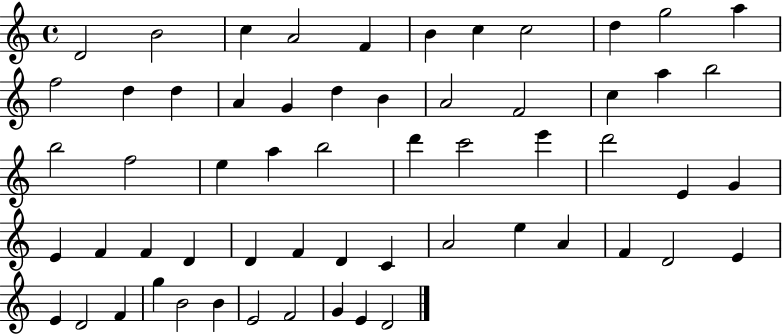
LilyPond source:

{
  \clef treble
  \time 4/4
  \defaultTimeSignature
  \key c \major
  d'2 b'2 | c''4 a'2 f'4 | b'4 c''4 c''2 | d''4 g''2 a''4 | \break f''2 d''4 d''4 | a'4 g'4 d''4 b'4 | a'2 f'2 | c''4 a''4 b''2 | \break b''2 f''2 | e''4 a''4 b''2 | d'''4 c'''2 e'''4 | d'''2 e'4 g'4 | \break e'4 f'4 f'4 d'4 | d'4 f'4 d'4 c'4 | a'2 e''4 a'4 | f'4 d'2 e'4 | \break e'4 d'2 f'4 | g''4 b'2 b'4 | e'2 f'2 | g'4 e'4 d'2 | \break \bar "|."
}